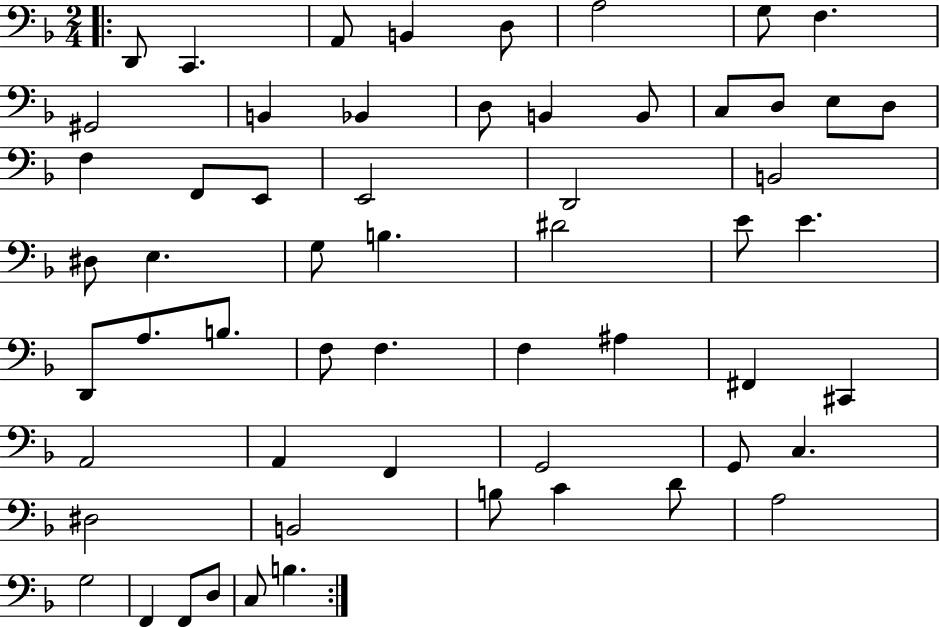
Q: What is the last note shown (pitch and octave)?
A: B3